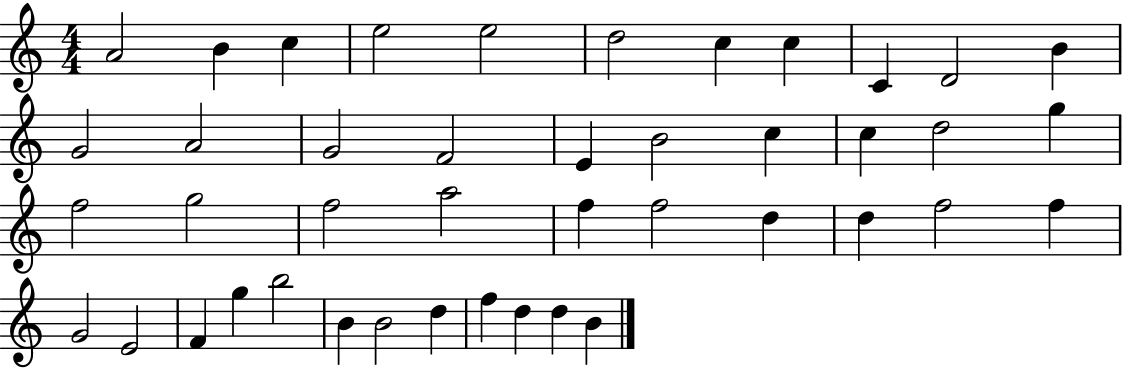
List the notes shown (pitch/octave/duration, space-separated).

A4/h B4/q C5/q E5/h E5/h D5/h C5/q C5/q C4/q D4/h B4/q G4/h A4/h G4/h F4/h E4/q B4/h C5/q C5/q D5/h G5/q F5/h G5/h F5/h A5/h F5/q F5/h D5/q D5/q F5/h F5/q G4/h E4/h F4/q G5/q B5/h B4/q B4/h D5/q F5/q D5/q D5/q B4/q